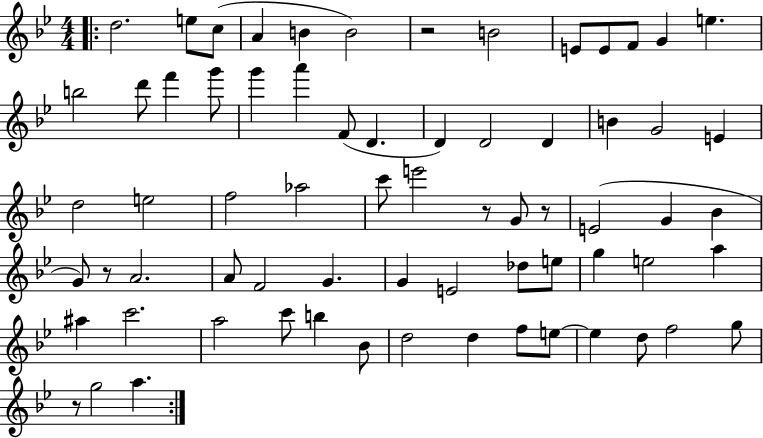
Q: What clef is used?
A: treble